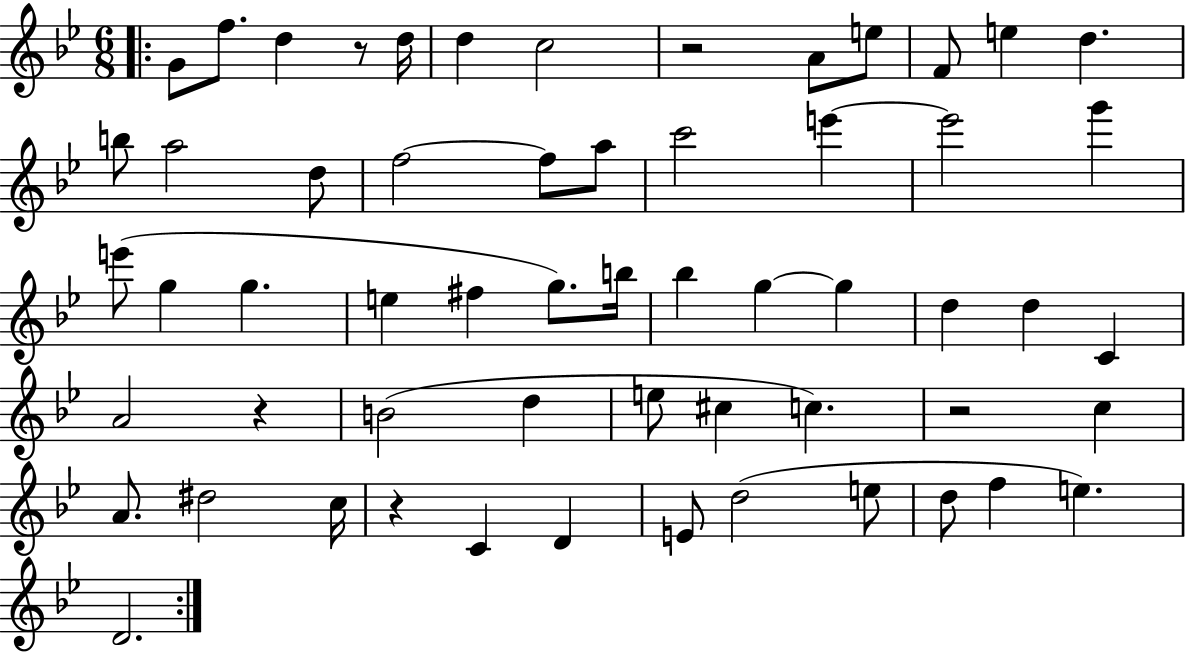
G4/e F5/e. D5/q R/e D5/s D5/q C5/h R/h A4/e E5/e F4/e E5/q D5/q. B5/e A5/h D5/e F5/h F5/e A5/e C6/h E6/q E6/h G6/q E6/e G5/q G5/q. E5/q F#5/q G5/e. B5/s Bb5/q G5/q G5/q D5/q D5/q C4/q A4/h R/q B4/h D5/q E5/e C#5/q C5/q. R/h C5/q A4/e. D#5/h C5/s R/q C4/q D4/q E4/e D5/h E5/e D5/e F5/q E5/q. D4/h.